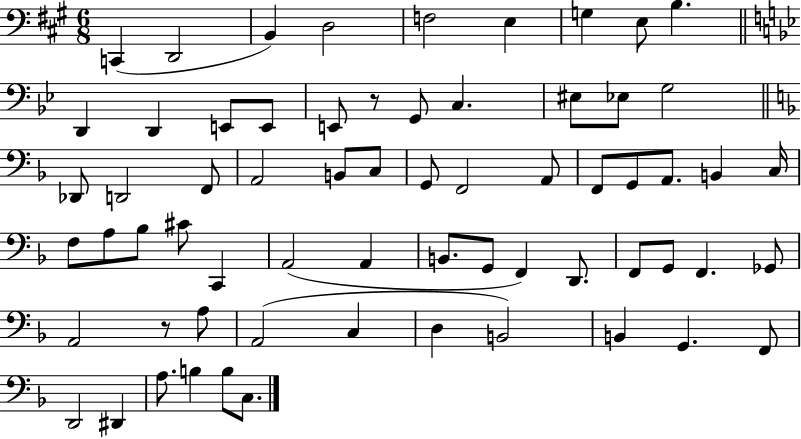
C2/q D2/h B2/q D3/h F3/h E3/q G3/q E3/e B3/q. D2/q D2/q E2/e E2/e E2/e R/e G2/e C3/q. E#3/e Eb3/e G3/h Db2/e D2/h F2/e A2/h B2/e C3/e G2/e F2/h A2/e F2/e G2/e A2/e. B2/q C3/s F3/e A3/e Bb3/e C#4/e C2/q A2/h A2/q B2/e. G2/e F2/q D2/e. F2/e G2/e F2/q. Gb2/e A2/h R/e A3/e A2/h C3/q D3/q B2/h B2/q G2/q. F2/e D2/h D#2/q A3/e. B3/q B3/e C3/e.